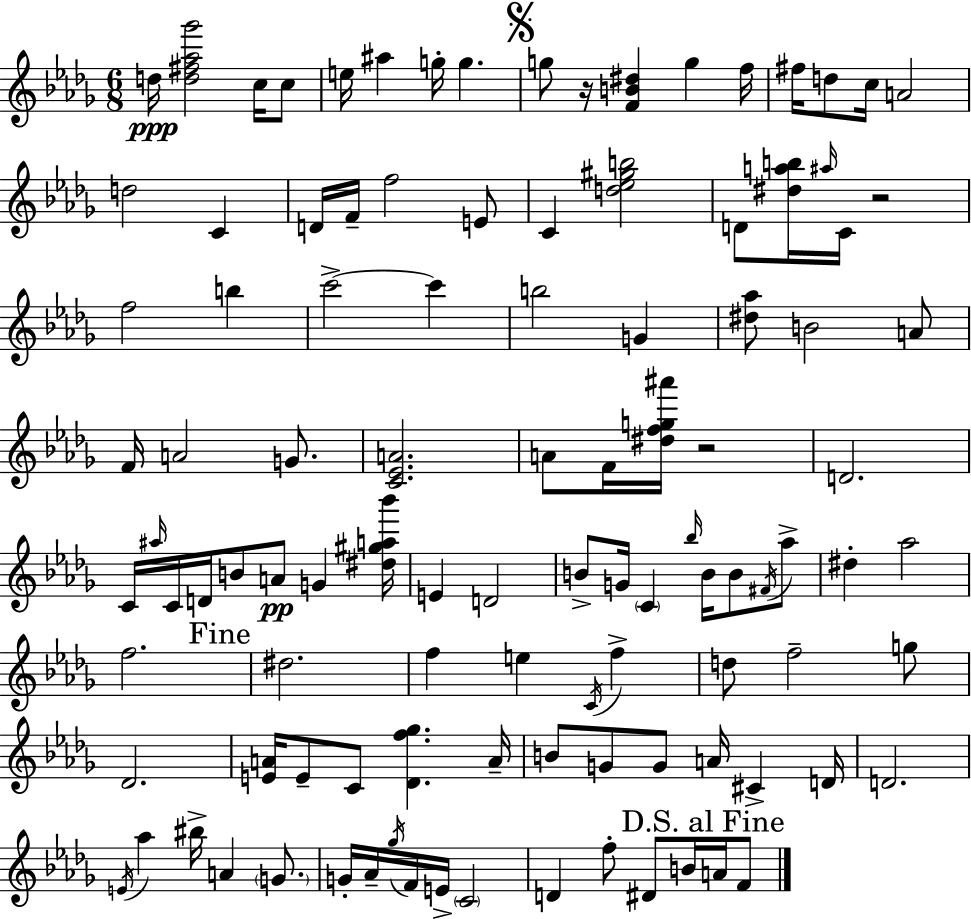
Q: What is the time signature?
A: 6/8